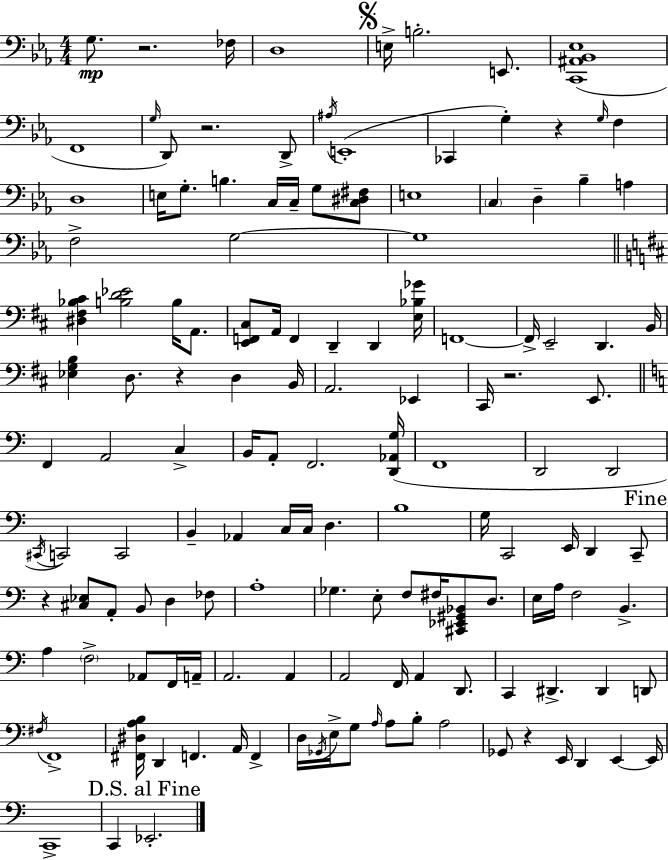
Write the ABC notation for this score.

X:1
T:
M:4/4
L:1/8
K:Cm clef=bass
!mp!G,3/2 z6 _F,/2 | D,8 !segno!| !accent!=E,/2 .=B,6 =E,,3/2 | ([C,,^A,,B,,E,]8 |
F,,8 | {G,/2} D,,) z6 !accent!D,, | {/^A,/2} (.=E,,8 | _C,,2 .G,2) z2 {G,/2} F,2 |
D,8 | =E,/2 .G,3/2 =B,3 C,/2 !tenuto!C,/2 G, [C,^D,^F,] | =E,8 | C,2 !tenuto!D,2 !tenuto!B,2 =A,2 |
!accent!F,4 G,4- | G,8 ||
K:D clef=bass
[^D,F,_B,C]2 [=B,=D_E]4 =B,/2 A,,3/2 | [E,,=F,,C,] A,,/2 =F,,2 !tenuto!D,,2 D,,2 [E,_B,_G]/2 | =F,,8- | !accent!=F,,/2 !tenuto!E,,4 D,,3 B,,/2 |
[_E,G,B,]2 D,3/2 z2 D,2 B,,/2 | A,,6 _E,,2 | C,,/2 z6 E,,3/2 ||
K:C clef=bass
F,,2 A,,4 !accent!C,2 | B,,/2 .A,, F,,6 ([D,,_A,,G,]/2 | F,,8 | D,,4 D,,4 |
{/^C,,/2} =C,,4) =C,,4 | !tenuto!B,,2 _A,,2 C,/2 C,/2 D,3 | B,8 | G,/2 C,,4 E,,/2 D,,2 !tenuto!C,, "^Fine"|
z2 [^C,_E,] .A,, B,, D,2 _F, | .A,8 | _G,3 .E, F, ^F,/2 [^C,,_E,,^G,,_B,,] D,3/2 | E,/2 A,/2 F,4 !accent!B,,3 |
A,2 !accent!F,4 _A,, F,,/2 !tenuto!=A,,/2 | A,,6 A,,2 | A,,4 F,,/2 A,,2 D,,3/2 | C,,2 !accent!^D,,3 ^D,,2 =D,, |
{/^F,/2} !accent!=F,,8 | [^F,,^D,A,B,]/2 =D,,2 =F,,3 A,,/2 !accent!=F,,2 | D,/2 {/_G,,/2} !accent!E,/2 =G, {A,/2} A, .B, A,4 | _G,, z2 E,,/2 D,,2 E,,2- E,,/2 |
!accent!C,,8 | C,,2 ._E,,6 "^D.S. al Fine"|]